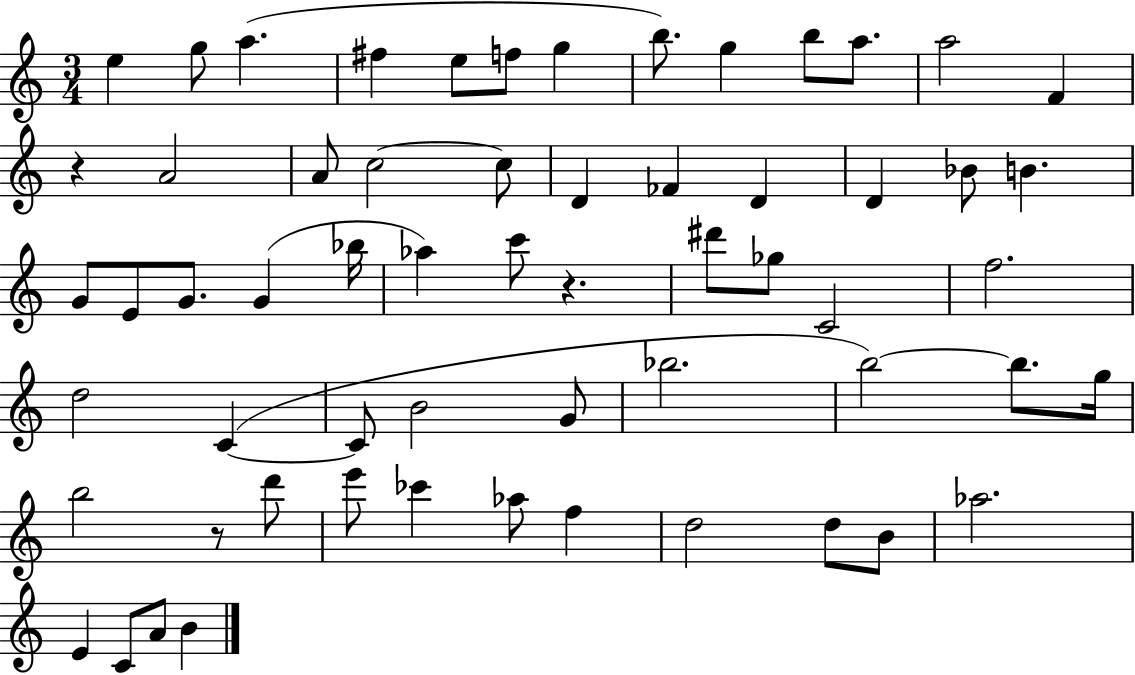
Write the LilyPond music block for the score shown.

{
  \clef treble
  \numericTimeSignature
  \time 3/4
  \key c \major
  e''4 g''8 a''4.( | fis''4 e''8 f''8 g''4 | b''8.) g''4 b''8 a''8. | a''2 f'4 | \break r4 a'2 | a'8 c''2~ c''8 | d'4 fes'4 d'4 | d'4 bes'8 b'4. | \break g'8 e'8 g'8. g'4( bes''16 | aes''4) c'''8 r4. | dis'''8 ges''8 c'2 | f''2. | \break d''2 c'4~( | c'8 b'2 g'8 | bes''2. | b''2~) b''8. g''16 | \break b''2 r8 d'''8 | e'''8 ces'''4 aes''8 f''4 | d''2 d''8 b'8 | aes''2. | \break e'4 c'8 a'8 b'4 | \bar "|."
}